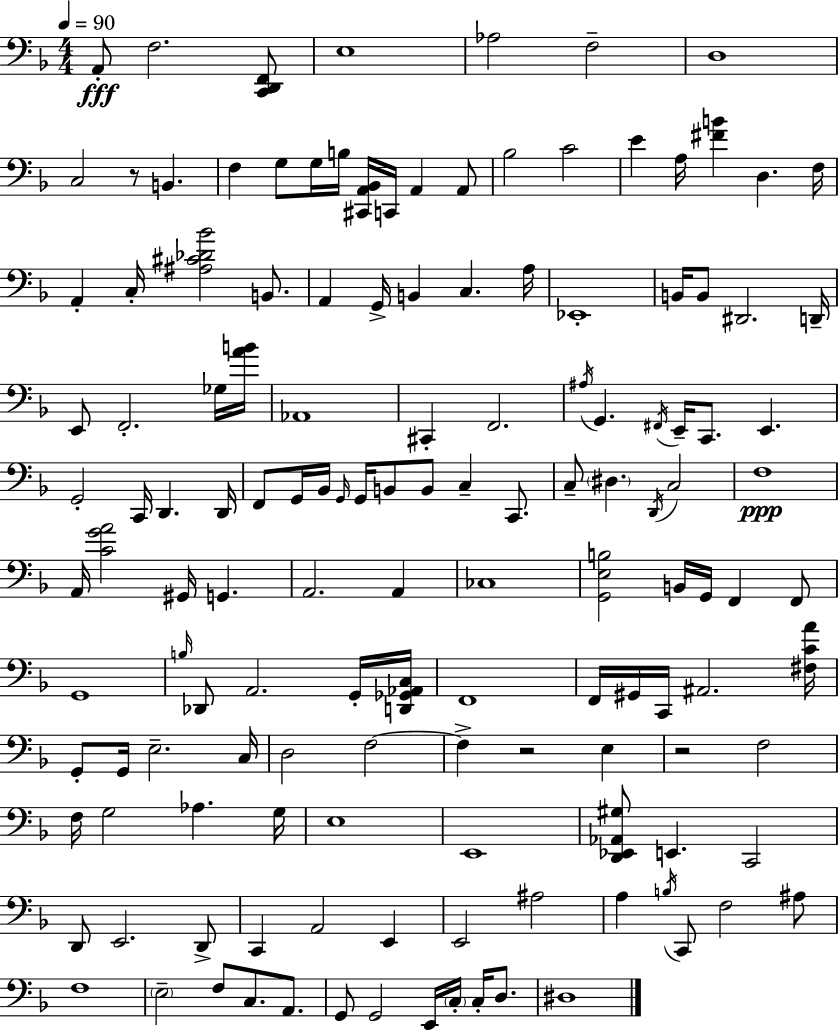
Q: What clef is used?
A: bass